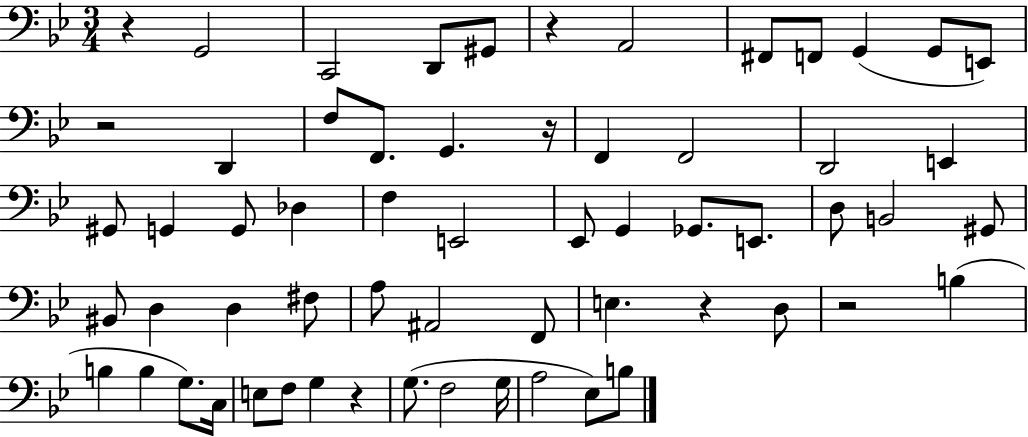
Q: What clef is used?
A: bass